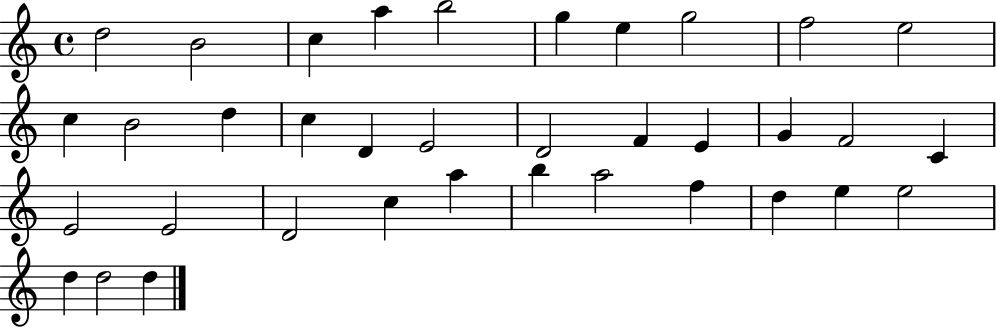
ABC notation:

X:1
T:
M:C
L:1/8
K:C
d4 B4 | c2 a2 b4 | g2 e2 g4 | f4 e4 |
c2 B4 d2 | c2 D2 E4 | D4 F2 E2 | G2 F4 C2 |
E4 E4 | D4 c2 a2 | b2 a4 f2 | d2 e2 e4 |
d2 d4 d2 |]